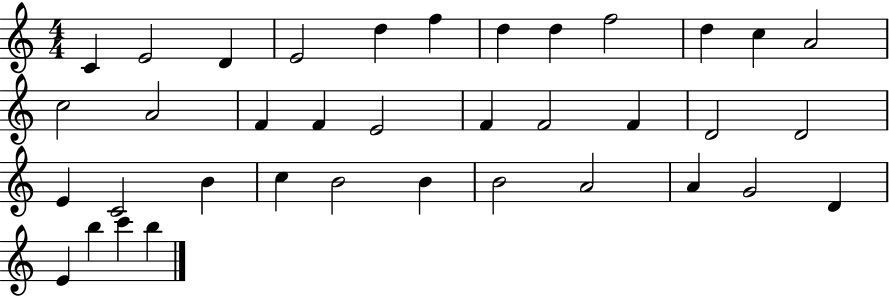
C4/q E4/h D4/q E4/h D5/q F5/q D5/q D5/q F5/h D5/q C5/q A4/h C5/h A4/h F4/q F4/q E4/h F4/q F4/h F4/q D4/h D4/h E4/q C4/h B4/q C5/q B4/h B4/q B4/h A4/h A4/q G4/h D4/q E4/q B5/q C6/q B5/q